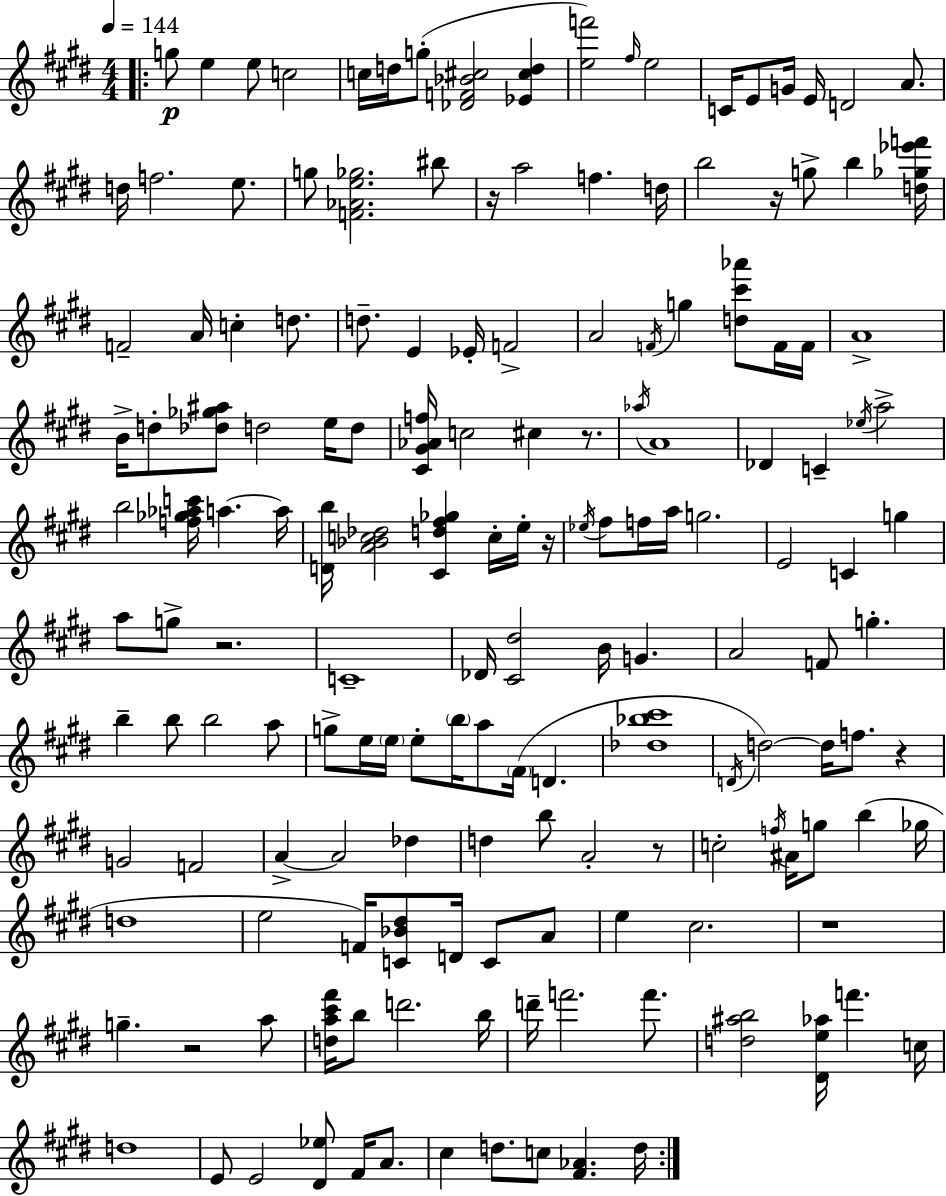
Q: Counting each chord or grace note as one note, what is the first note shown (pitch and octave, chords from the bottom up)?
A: G5